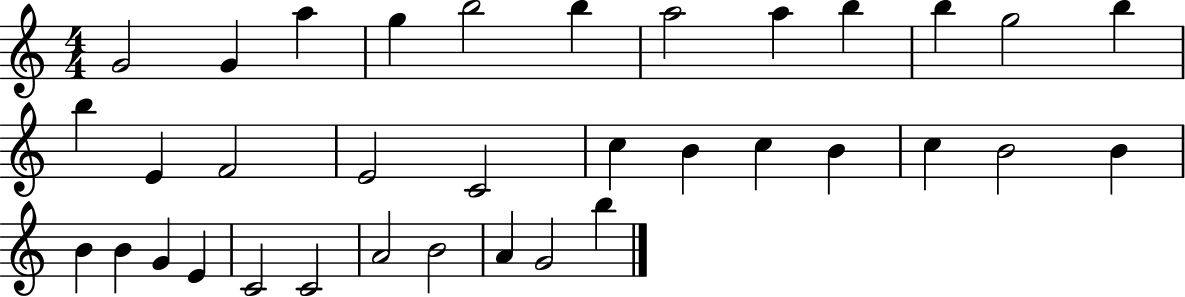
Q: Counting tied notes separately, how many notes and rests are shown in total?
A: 35